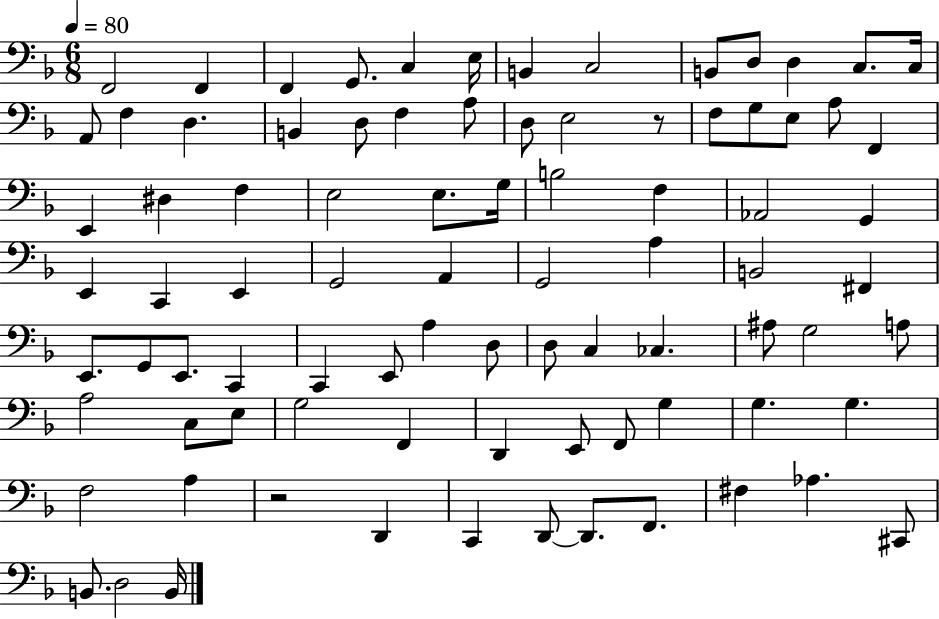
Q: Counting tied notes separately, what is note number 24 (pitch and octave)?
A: G3